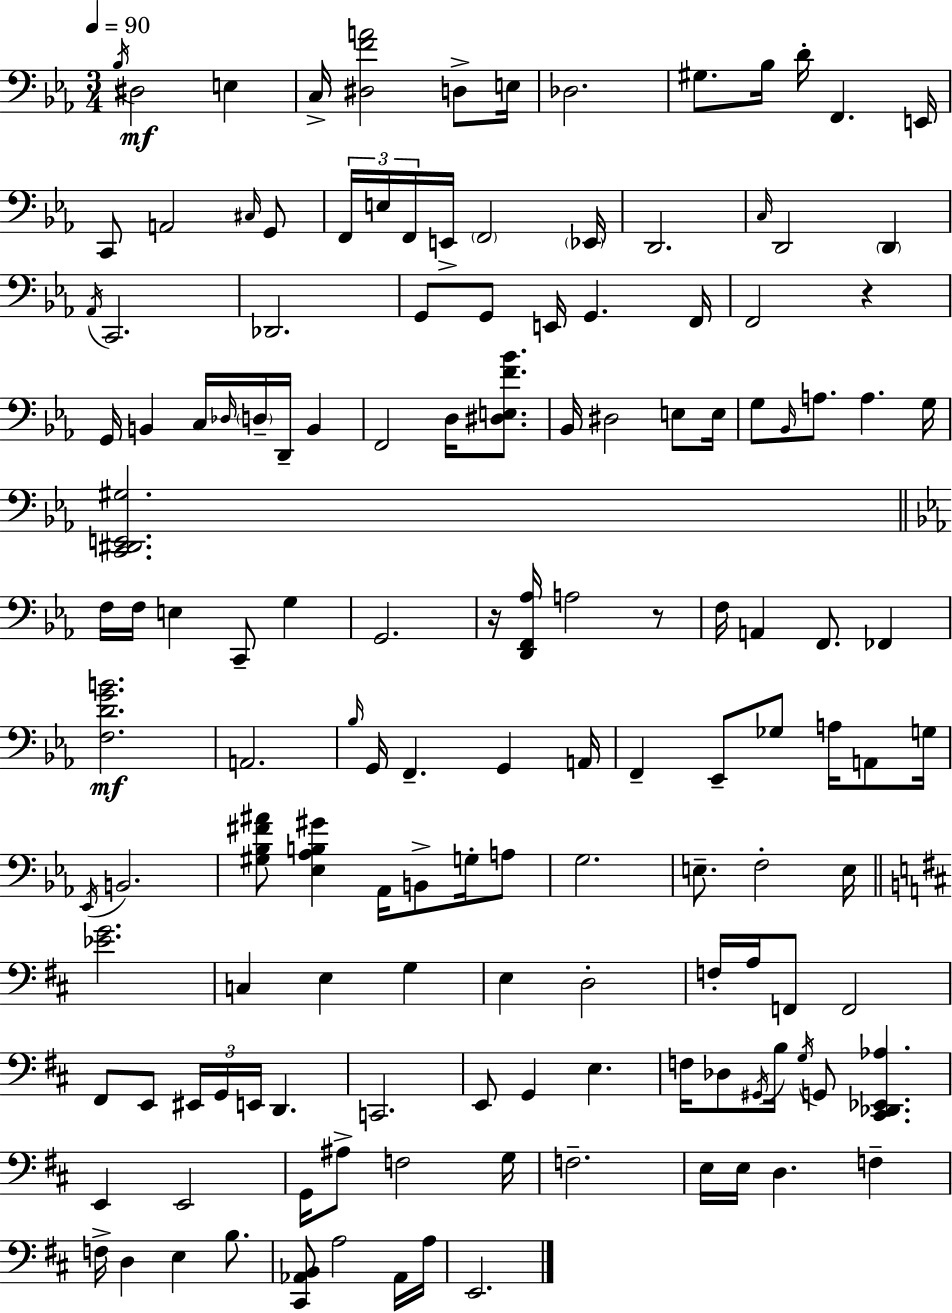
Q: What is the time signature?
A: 3/4